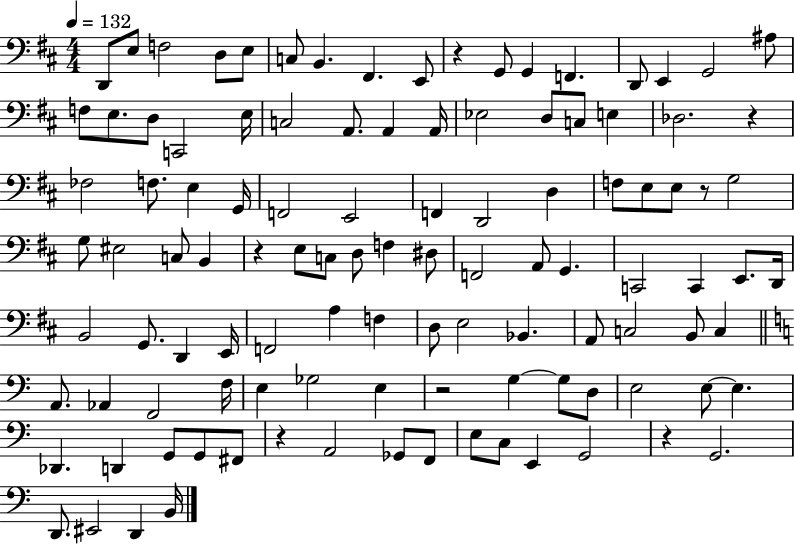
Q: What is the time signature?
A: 4/4